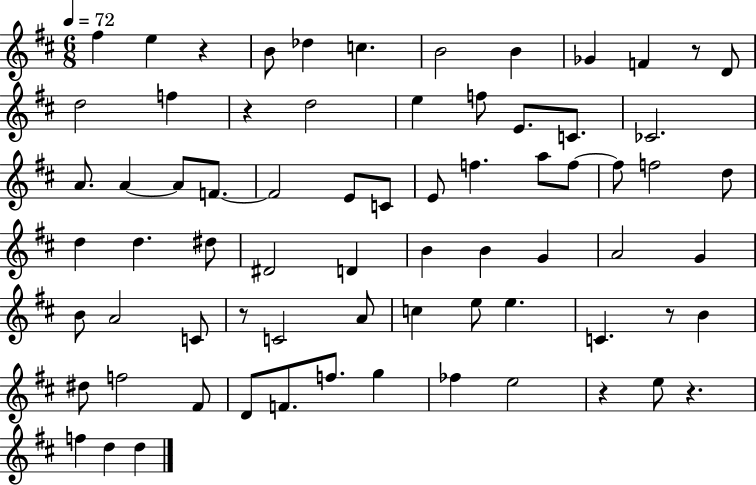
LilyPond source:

{
  \clef treble
  \numericTimeSignature
  \time 6/8
  \key d \major
  \tempo 4 = 72
  fis''4 e''4 r4 | b'8 des''4 c''4. | b'2 b'4 | ges'4 f'4 r8 d'8 | \break d''2 f''4 | r4 d''2 | e''4 f''8 e'8. c'8. | ces'2. | \break a'8. a'4~ a'8 f'8.~ | f'2 e'8 c'8 | e'8 f''4. a''8 f''8~ | f''8 f''2 d''8 | \break d''4 d''4. dis''8 | dis'2 d'4 | b'4 b'4 g'4 | a'2 g'4 | \break b'8 a'2 c'8 | r8 c'2 a'8 | c''4 e''8 e''4. | c'4. r8 b'4 | \break dis''8 f''2 fis'8 | d'8 f'8. f''8. g''4 | fes''4 e''2 | r4 e''8 r4. | \break f''4 d''4 d''4 | \bar "|."
}